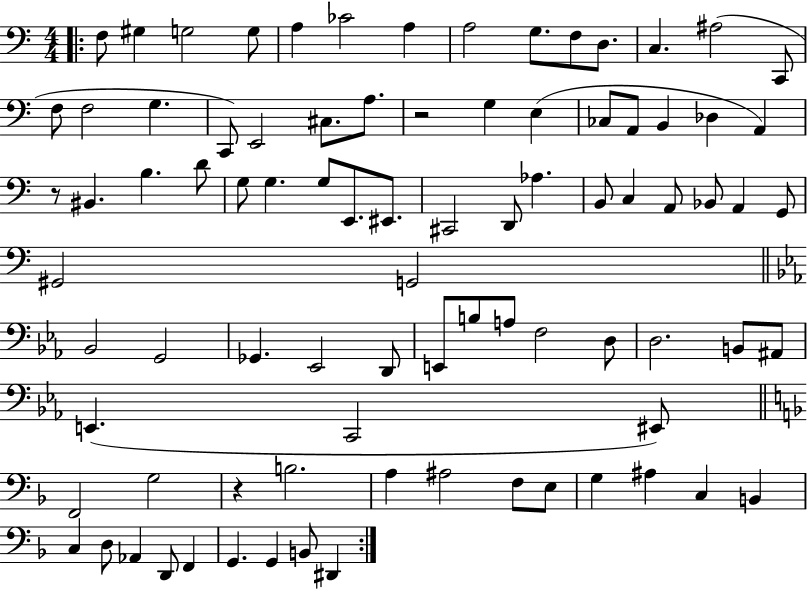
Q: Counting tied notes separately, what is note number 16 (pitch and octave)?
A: F3